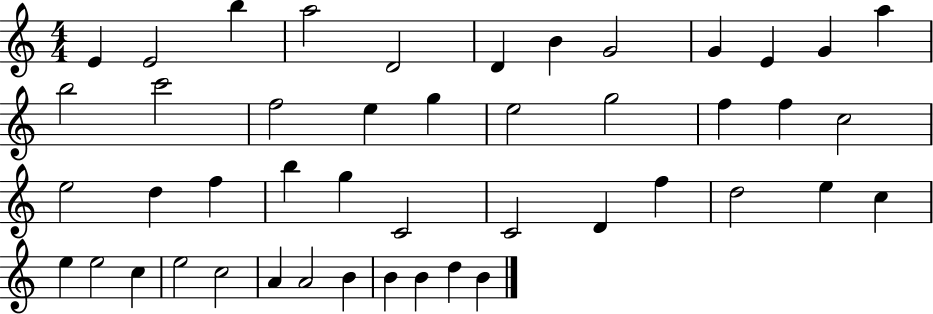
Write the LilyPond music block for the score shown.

{
  \clef treble
  \numericTimeSignature
  \time 4/4
  \key c \major
  e'4 e'2 b''4 | a''2 d'2 | d'4 b'4 g'2 | g'4 e'4 g'4 a''4 | \break b''2 c'''2 | f''2 e''4 g''4 | e''2 g''2 | f''4 f''4 c''2 | \break e''2 d''4 f''4 | b''4 g''4 c'2 | c'2 d'4 f''4 | d''2 e''4 c''4 | \break e''4 e''2 c''4 | e''2 c''2 | a'4 a'2 b'4 | b'4 b'4 d''4 b'4 | \break \bar "|."
}